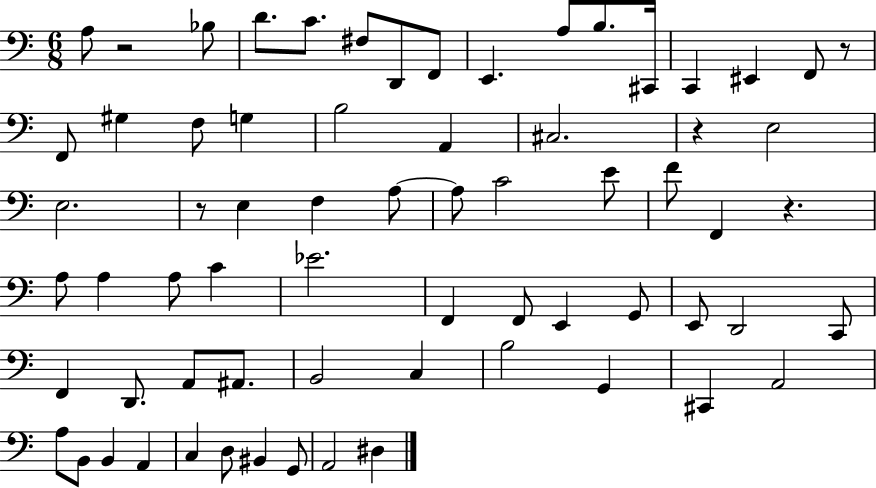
X:1
T:
M:6/8
L:1/8
K:C clef=bass
A, z4 _B, | D3/2 C3/2 ^F, D,, =F,, | E,,3 A, B,3/2 ^C,,/2 | C,,2 ^E,,2 F,, z |
F,, ^G,2 F, =G,2 | B,4 A,,2 | ^C,6 | z2 E,4 |
E,6 | z E,2 F,2 A,- | A, C4 E | F F,,2 z3 |
A, A,2 A, C2 | _E6 | F,,2 F,, E,,2 G,, | E,, D,,4 C,, |
F,,2 D,,3/2 A,, ^A,,3/2 | B,,4 C,2 | B,4 G,,2 | ^C,,2 A,,4 |
A, B,, B,,2 A,,2 | C,2 D, ^B,,2 G,, | A,,4 ^D,2 |]